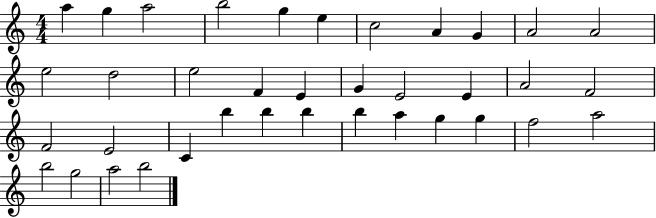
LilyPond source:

{
  \clef treble
  \numericTimeSignature
  \time 4/4
  \key c \major
  a''4 g''4 a''2 | b''2 g''4 e''4 | c''2 a'4 g'4 | a'2 a'2 | \break e''2 d''2 | e''2 f'4 e'4 | g'4 e'2 e'4 | a'2 f'2 | \break f'2 e'2 | c'4 b''4 b''4 b''4 | b''4 a''4 g''4 g''4 | f''2 a''2 | \break b''2 g''2 | a''2 b''2 | \bar "|."
}